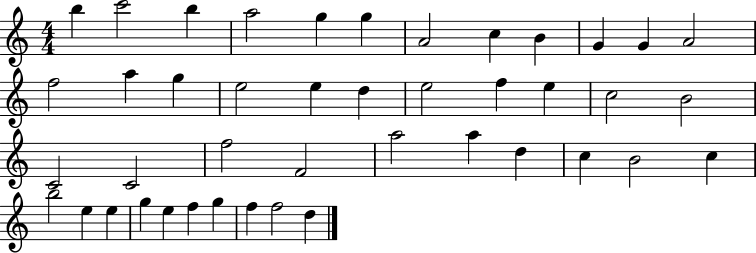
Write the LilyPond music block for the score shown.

{
  \clef treble
  \numericTimeSignature
  \time 4/4
  \key c \major
  b''4 c'''2 b''4 | a''2 g''4 g''4 | a'2 c''4 b'4 | g'4 g'4 a'2 | \break f''2 a''4 g''4 | e''2 e''4 d''4 | e''2 f''4 e''4 | c''2 b'2 | \break c'2 c'2 | f''2 f'2 | a''2 a''4 d''4 | c''4 b'2 c''4 | \break b''2 e''4 e''4 | g''4 e''4 f''4 g''4 | f''4 f''2 d''4 | \bar "|."
}